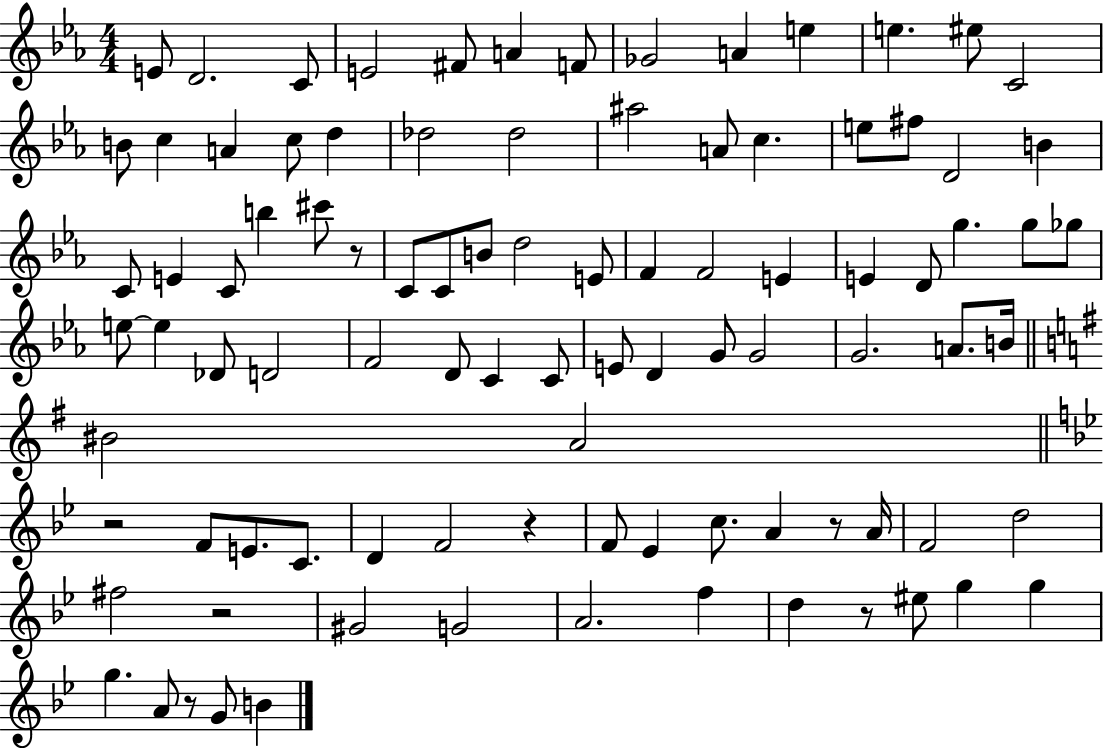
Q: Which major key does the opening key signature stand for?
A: Eb major